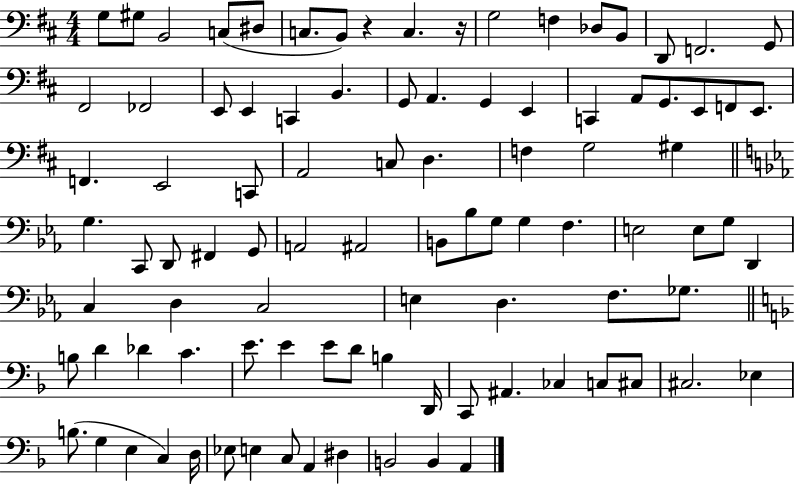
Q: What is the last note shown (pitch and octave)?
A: A2